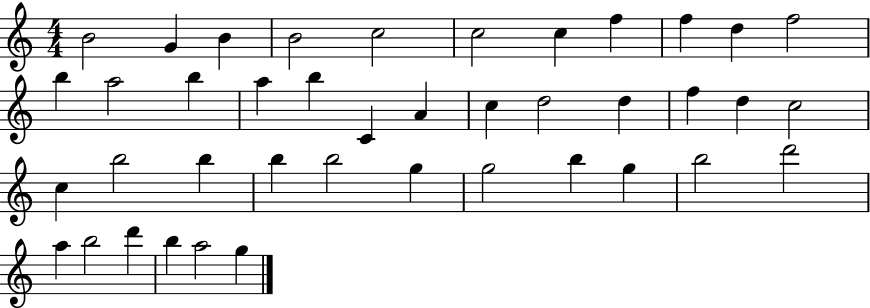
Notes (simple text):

B4/h G4/q B4/q B4/h C5/h C5/h C5/q F5/q F5/q D5/q F5/h B5/q A5/h B5/q A5/q B5/q C4/q A4/q C5/q D5/h D5/q F5/q D5/q C5/h C5/q B5/h B5/q B5/q B5/h G5/q G5/h B5/q G5/q B5/h D6/h A5/q B5/h D6/q B5/q A5/h G5/q